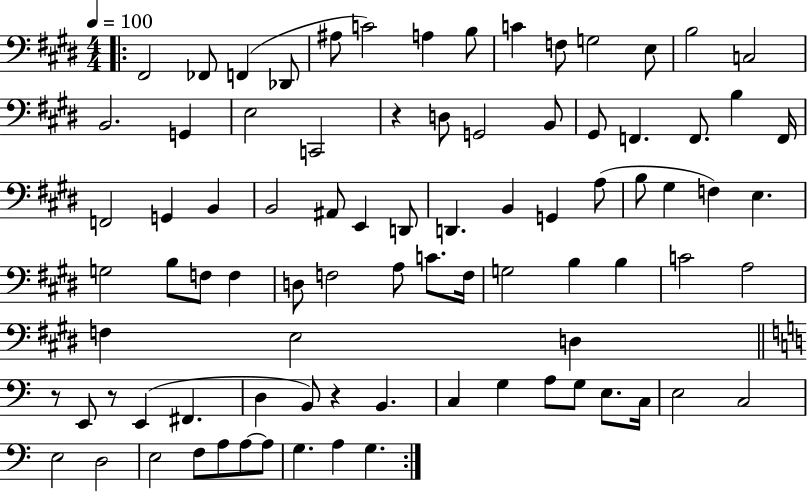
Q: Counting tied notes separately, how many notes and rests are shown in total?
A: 86